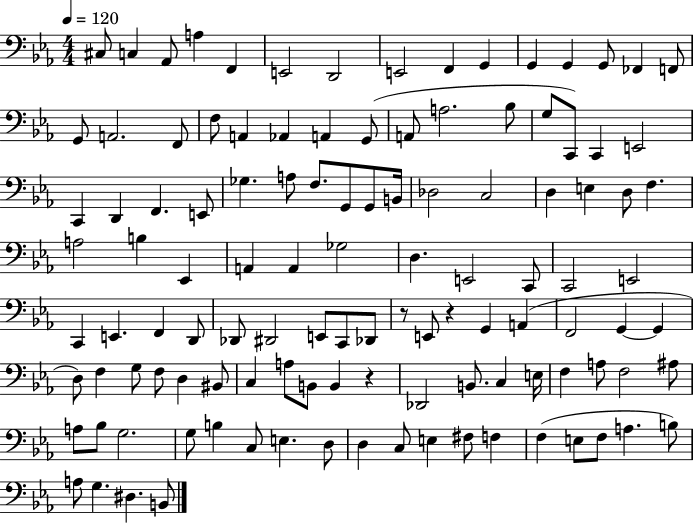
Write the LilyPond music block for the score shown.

{
  \clef bass
  \numericTimeSignature
  \time 4/4
  \key ees \major
  \tempo 4 = 120
  cis8 c4 aes,8 a4 f,4 | e,2 d,2 | e,2 f,4 g,4 | g,4 g,4 g,8 fes,4 f,8 | \break g,8 a,2. f,8 | f8 a,4 aes,4 a,4 g,8( | a,8 a2. bes8 | g8 c,8) c,4 e,2 | \break c,4 d,4 f,4. e,8 | ges4. a8 f8. g,8 g,8 b,16 | des2 c2 | d4 e4 d8 f4. | \break a2 b4 ees,4 | a,4 a,4 ges2 | d4. e,2 c,8 | c,2 e,2 | \break c,4 e,4. f,4 d,8 | des,8 dis,2 e,8 c,8 des,8 | r8 e,8 r4 g,4 a,4( | f,2 g,4~ g,4 | \break d8) f4 g8 f8 d4 bis,8 | c4 a8 b,8 b,4 r4 | des,2 b,8. c4 e16 | f4 a8 f2 ais8 | \break a8 bes8 g2. | g8 b4 c8 e4. d8 | d4 c8 e4 fis8 f4 | f4( e8 f8 a4. b8) | \break a8 g4. dis4. b,8 | \bar "|."
}